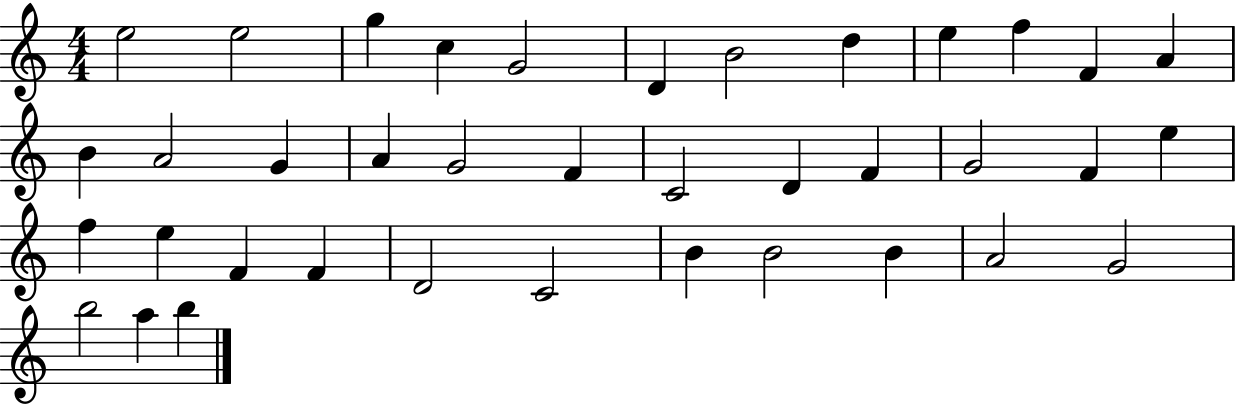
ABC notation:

X:1
T:
M:4/4
L:1/8
K:C
e4 e4 | g2 c2 G4 | D2 B4 d2 | e2 f2 F2 A2 |
B2 A4 G2 | A2 G4 F2 | C4 D2 F2 | G4 F2 e2 |
f2 e2 F2 F2 | D4 C4 | B2 B4 B2 | A4 G4 |
b4 a2 b2 |]